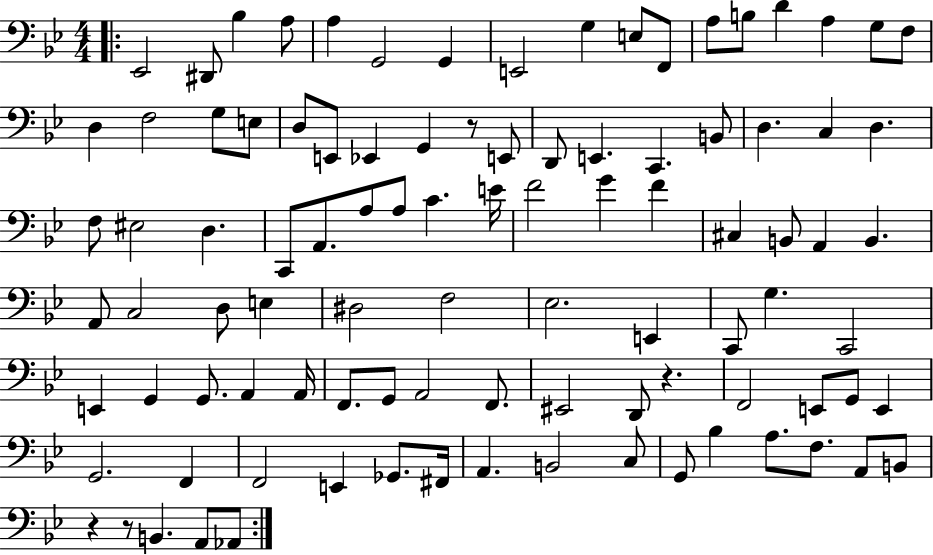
Eb2/h D#2/e Bb3/q A3/e A3/q G2/h G2/q E2/h G3/q E3/e F2/e A3/e B3/e D4/q A3/q G3/e F3/e D3/q F3/h G3/e E3/e D3/e E2/e Eb2/q G2/q R/e E2/e D2/e E2/q. C2/q. B2/e D3/q. C3/q D3/q. F3/e E#3/h D3/q. C2/e A2/e. A3/e A3/e C4/q. E4/s F4/h G4/q F4/q C#3/q B2/e A2/q B2/q. A2/e C3/h D3/e E3/q D#3/h F3/h Eb3/h. E2/q C2/e G3/q. C2/h E2/q G2/q G2/e. A2/q A2/s F2/e. G2/e A2/h F2/e. E#2/h D2/e R/q. F2/h E2/e G2/e E2/q G2/h. F2/q F2/h E2/q Gb2/e. F#2/s A2/q. B2/h C3/e G2/e Bb3/q A3/e. F3/e. A2/e B2/e R/q R/e B2/q. A2/e Ab2/e